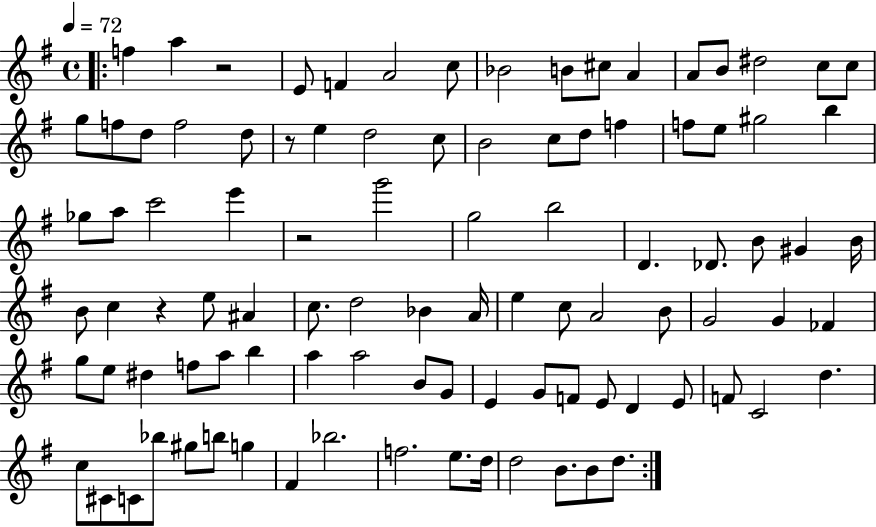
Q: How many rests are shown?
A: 4